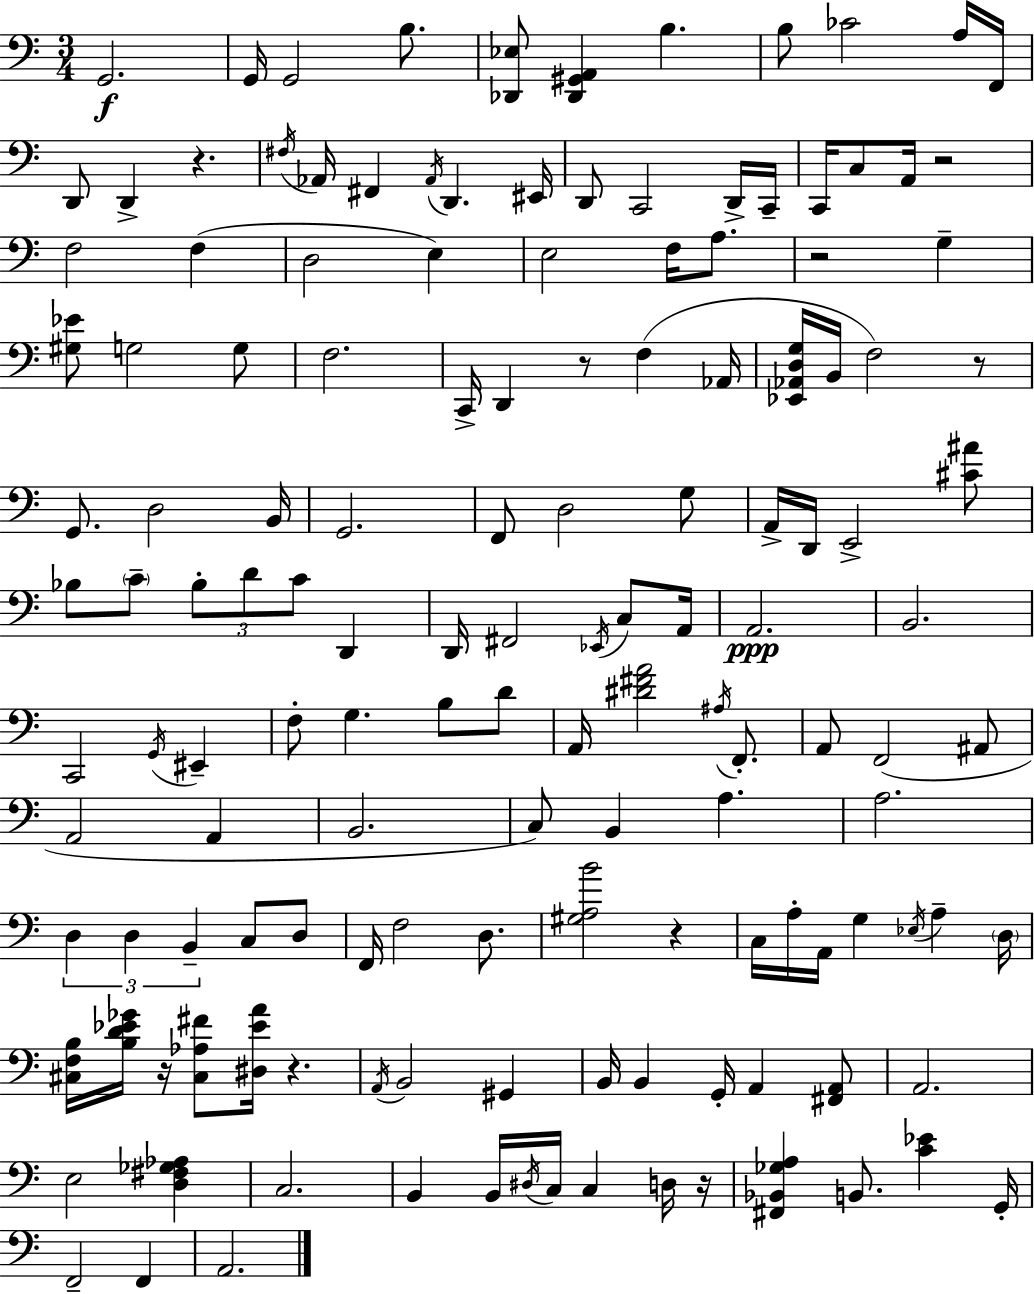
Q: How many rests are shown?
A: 9